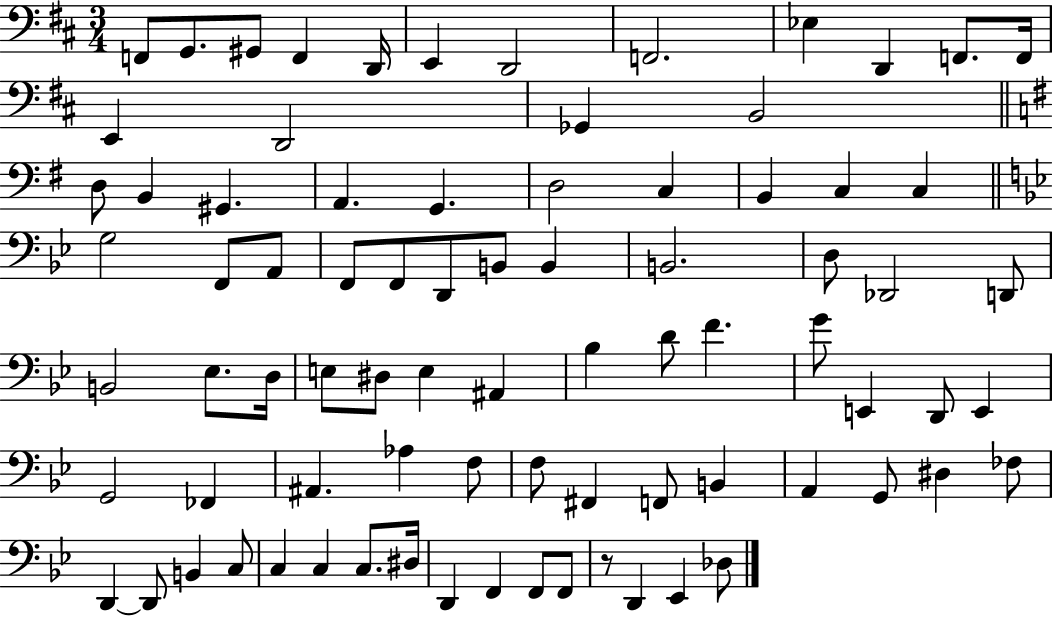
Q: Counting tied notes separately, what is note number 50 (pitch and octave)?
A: E2